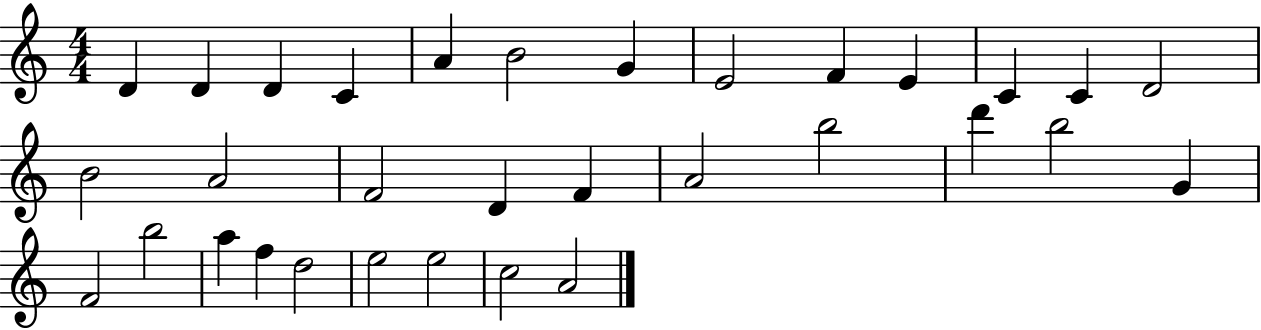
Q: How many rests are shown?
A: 0